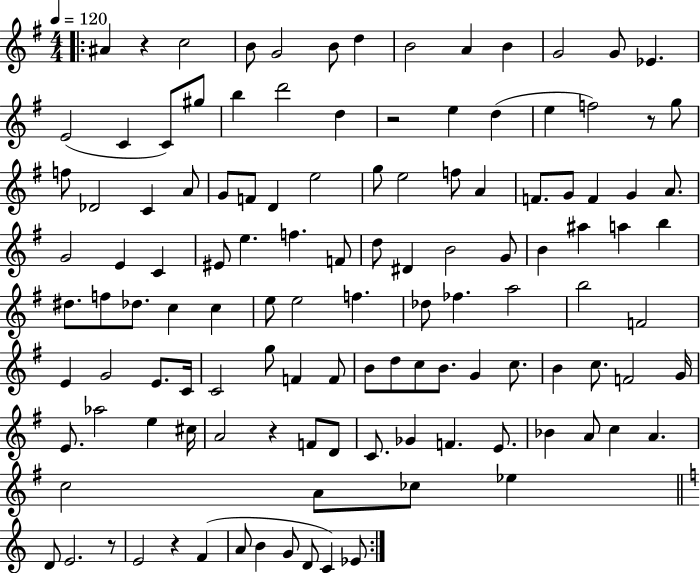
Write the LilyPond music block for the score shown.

{
  \clef treble
  \numericTimeSignature
  \time 4/4
  \key g \major
  \tempo 4 = 120
  \repeat volta 2 { \bar ".|:" ais'4 r4 c''2 | b'8 g'2 b'8 d''4 | b'2 a'4 b'4 | g'2 g'8 ees'4. | \break e'2( c'4 c'8) gis''8 | b''4 d'''2 d''4 | r2 e''4 d''4( | e''4 f''2) r8 g''8 | \break f''8 des'2 c'4 a'8 | g'8 f'8 d'4 e''2 | g''8 e''2 f''8 a'4 | f'8. g'8 f'4 g'4 a'8. | \break g'2 e'4 c'4 | eis'8 e''4. f''4. f'8 | d''8 dis'4 b'2 g'8 | b'4 ais''4 a''4 b''4 | \break dis''8. f''8 des''8. c''4 c''4 | e''8 e''2 f''4. | des''8 fes''4. a''2 | b''2 f'2 | \break e'4 g'2 e'8. c'16 | c'2 g''8 f'4 f'8 | b'8 d''8 c''8 b'8. g'4 c''8. | b'4 c''8. f'2 g'16 | \break e'8. aes''2 e''4 cis''16 | a'2 r4 f'8 d'8 | c'8. ges'4 f'4. e'8. | bes'4 a'8 c''4 a'4. | \break c''2 a'8 ces''8 ees''4 | \bar "||" \break \key a \minor d'8 e'2. r8 | e'2 r4 f'4( | a'8 b'4 g'8 d'8 c'4) ees'8 | }
}